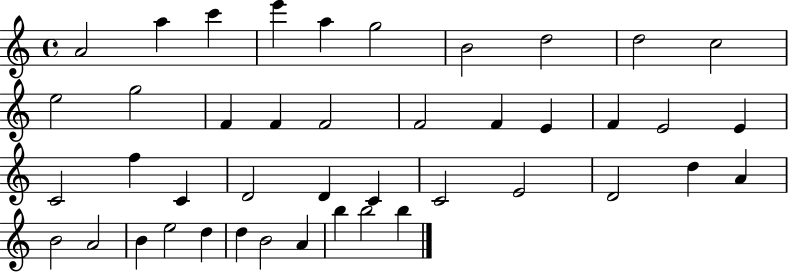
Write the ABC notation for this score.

X:1
T:
M:C
L:1/8
K:C
A4 a2 c'2 | e'2 a2 g4 | B4 d4 | d4 c4 |
e4 g4 | F2 F2 F4 | F4 F2 E2 | F2 E4 E2 |
C4 f2 C2 | D4 D2 C2 | C4 E4 | D4 d2 A2 |
B4 A4 | B2 e4 d2 | d2 B4 A2 | b2 b4 b2 |]